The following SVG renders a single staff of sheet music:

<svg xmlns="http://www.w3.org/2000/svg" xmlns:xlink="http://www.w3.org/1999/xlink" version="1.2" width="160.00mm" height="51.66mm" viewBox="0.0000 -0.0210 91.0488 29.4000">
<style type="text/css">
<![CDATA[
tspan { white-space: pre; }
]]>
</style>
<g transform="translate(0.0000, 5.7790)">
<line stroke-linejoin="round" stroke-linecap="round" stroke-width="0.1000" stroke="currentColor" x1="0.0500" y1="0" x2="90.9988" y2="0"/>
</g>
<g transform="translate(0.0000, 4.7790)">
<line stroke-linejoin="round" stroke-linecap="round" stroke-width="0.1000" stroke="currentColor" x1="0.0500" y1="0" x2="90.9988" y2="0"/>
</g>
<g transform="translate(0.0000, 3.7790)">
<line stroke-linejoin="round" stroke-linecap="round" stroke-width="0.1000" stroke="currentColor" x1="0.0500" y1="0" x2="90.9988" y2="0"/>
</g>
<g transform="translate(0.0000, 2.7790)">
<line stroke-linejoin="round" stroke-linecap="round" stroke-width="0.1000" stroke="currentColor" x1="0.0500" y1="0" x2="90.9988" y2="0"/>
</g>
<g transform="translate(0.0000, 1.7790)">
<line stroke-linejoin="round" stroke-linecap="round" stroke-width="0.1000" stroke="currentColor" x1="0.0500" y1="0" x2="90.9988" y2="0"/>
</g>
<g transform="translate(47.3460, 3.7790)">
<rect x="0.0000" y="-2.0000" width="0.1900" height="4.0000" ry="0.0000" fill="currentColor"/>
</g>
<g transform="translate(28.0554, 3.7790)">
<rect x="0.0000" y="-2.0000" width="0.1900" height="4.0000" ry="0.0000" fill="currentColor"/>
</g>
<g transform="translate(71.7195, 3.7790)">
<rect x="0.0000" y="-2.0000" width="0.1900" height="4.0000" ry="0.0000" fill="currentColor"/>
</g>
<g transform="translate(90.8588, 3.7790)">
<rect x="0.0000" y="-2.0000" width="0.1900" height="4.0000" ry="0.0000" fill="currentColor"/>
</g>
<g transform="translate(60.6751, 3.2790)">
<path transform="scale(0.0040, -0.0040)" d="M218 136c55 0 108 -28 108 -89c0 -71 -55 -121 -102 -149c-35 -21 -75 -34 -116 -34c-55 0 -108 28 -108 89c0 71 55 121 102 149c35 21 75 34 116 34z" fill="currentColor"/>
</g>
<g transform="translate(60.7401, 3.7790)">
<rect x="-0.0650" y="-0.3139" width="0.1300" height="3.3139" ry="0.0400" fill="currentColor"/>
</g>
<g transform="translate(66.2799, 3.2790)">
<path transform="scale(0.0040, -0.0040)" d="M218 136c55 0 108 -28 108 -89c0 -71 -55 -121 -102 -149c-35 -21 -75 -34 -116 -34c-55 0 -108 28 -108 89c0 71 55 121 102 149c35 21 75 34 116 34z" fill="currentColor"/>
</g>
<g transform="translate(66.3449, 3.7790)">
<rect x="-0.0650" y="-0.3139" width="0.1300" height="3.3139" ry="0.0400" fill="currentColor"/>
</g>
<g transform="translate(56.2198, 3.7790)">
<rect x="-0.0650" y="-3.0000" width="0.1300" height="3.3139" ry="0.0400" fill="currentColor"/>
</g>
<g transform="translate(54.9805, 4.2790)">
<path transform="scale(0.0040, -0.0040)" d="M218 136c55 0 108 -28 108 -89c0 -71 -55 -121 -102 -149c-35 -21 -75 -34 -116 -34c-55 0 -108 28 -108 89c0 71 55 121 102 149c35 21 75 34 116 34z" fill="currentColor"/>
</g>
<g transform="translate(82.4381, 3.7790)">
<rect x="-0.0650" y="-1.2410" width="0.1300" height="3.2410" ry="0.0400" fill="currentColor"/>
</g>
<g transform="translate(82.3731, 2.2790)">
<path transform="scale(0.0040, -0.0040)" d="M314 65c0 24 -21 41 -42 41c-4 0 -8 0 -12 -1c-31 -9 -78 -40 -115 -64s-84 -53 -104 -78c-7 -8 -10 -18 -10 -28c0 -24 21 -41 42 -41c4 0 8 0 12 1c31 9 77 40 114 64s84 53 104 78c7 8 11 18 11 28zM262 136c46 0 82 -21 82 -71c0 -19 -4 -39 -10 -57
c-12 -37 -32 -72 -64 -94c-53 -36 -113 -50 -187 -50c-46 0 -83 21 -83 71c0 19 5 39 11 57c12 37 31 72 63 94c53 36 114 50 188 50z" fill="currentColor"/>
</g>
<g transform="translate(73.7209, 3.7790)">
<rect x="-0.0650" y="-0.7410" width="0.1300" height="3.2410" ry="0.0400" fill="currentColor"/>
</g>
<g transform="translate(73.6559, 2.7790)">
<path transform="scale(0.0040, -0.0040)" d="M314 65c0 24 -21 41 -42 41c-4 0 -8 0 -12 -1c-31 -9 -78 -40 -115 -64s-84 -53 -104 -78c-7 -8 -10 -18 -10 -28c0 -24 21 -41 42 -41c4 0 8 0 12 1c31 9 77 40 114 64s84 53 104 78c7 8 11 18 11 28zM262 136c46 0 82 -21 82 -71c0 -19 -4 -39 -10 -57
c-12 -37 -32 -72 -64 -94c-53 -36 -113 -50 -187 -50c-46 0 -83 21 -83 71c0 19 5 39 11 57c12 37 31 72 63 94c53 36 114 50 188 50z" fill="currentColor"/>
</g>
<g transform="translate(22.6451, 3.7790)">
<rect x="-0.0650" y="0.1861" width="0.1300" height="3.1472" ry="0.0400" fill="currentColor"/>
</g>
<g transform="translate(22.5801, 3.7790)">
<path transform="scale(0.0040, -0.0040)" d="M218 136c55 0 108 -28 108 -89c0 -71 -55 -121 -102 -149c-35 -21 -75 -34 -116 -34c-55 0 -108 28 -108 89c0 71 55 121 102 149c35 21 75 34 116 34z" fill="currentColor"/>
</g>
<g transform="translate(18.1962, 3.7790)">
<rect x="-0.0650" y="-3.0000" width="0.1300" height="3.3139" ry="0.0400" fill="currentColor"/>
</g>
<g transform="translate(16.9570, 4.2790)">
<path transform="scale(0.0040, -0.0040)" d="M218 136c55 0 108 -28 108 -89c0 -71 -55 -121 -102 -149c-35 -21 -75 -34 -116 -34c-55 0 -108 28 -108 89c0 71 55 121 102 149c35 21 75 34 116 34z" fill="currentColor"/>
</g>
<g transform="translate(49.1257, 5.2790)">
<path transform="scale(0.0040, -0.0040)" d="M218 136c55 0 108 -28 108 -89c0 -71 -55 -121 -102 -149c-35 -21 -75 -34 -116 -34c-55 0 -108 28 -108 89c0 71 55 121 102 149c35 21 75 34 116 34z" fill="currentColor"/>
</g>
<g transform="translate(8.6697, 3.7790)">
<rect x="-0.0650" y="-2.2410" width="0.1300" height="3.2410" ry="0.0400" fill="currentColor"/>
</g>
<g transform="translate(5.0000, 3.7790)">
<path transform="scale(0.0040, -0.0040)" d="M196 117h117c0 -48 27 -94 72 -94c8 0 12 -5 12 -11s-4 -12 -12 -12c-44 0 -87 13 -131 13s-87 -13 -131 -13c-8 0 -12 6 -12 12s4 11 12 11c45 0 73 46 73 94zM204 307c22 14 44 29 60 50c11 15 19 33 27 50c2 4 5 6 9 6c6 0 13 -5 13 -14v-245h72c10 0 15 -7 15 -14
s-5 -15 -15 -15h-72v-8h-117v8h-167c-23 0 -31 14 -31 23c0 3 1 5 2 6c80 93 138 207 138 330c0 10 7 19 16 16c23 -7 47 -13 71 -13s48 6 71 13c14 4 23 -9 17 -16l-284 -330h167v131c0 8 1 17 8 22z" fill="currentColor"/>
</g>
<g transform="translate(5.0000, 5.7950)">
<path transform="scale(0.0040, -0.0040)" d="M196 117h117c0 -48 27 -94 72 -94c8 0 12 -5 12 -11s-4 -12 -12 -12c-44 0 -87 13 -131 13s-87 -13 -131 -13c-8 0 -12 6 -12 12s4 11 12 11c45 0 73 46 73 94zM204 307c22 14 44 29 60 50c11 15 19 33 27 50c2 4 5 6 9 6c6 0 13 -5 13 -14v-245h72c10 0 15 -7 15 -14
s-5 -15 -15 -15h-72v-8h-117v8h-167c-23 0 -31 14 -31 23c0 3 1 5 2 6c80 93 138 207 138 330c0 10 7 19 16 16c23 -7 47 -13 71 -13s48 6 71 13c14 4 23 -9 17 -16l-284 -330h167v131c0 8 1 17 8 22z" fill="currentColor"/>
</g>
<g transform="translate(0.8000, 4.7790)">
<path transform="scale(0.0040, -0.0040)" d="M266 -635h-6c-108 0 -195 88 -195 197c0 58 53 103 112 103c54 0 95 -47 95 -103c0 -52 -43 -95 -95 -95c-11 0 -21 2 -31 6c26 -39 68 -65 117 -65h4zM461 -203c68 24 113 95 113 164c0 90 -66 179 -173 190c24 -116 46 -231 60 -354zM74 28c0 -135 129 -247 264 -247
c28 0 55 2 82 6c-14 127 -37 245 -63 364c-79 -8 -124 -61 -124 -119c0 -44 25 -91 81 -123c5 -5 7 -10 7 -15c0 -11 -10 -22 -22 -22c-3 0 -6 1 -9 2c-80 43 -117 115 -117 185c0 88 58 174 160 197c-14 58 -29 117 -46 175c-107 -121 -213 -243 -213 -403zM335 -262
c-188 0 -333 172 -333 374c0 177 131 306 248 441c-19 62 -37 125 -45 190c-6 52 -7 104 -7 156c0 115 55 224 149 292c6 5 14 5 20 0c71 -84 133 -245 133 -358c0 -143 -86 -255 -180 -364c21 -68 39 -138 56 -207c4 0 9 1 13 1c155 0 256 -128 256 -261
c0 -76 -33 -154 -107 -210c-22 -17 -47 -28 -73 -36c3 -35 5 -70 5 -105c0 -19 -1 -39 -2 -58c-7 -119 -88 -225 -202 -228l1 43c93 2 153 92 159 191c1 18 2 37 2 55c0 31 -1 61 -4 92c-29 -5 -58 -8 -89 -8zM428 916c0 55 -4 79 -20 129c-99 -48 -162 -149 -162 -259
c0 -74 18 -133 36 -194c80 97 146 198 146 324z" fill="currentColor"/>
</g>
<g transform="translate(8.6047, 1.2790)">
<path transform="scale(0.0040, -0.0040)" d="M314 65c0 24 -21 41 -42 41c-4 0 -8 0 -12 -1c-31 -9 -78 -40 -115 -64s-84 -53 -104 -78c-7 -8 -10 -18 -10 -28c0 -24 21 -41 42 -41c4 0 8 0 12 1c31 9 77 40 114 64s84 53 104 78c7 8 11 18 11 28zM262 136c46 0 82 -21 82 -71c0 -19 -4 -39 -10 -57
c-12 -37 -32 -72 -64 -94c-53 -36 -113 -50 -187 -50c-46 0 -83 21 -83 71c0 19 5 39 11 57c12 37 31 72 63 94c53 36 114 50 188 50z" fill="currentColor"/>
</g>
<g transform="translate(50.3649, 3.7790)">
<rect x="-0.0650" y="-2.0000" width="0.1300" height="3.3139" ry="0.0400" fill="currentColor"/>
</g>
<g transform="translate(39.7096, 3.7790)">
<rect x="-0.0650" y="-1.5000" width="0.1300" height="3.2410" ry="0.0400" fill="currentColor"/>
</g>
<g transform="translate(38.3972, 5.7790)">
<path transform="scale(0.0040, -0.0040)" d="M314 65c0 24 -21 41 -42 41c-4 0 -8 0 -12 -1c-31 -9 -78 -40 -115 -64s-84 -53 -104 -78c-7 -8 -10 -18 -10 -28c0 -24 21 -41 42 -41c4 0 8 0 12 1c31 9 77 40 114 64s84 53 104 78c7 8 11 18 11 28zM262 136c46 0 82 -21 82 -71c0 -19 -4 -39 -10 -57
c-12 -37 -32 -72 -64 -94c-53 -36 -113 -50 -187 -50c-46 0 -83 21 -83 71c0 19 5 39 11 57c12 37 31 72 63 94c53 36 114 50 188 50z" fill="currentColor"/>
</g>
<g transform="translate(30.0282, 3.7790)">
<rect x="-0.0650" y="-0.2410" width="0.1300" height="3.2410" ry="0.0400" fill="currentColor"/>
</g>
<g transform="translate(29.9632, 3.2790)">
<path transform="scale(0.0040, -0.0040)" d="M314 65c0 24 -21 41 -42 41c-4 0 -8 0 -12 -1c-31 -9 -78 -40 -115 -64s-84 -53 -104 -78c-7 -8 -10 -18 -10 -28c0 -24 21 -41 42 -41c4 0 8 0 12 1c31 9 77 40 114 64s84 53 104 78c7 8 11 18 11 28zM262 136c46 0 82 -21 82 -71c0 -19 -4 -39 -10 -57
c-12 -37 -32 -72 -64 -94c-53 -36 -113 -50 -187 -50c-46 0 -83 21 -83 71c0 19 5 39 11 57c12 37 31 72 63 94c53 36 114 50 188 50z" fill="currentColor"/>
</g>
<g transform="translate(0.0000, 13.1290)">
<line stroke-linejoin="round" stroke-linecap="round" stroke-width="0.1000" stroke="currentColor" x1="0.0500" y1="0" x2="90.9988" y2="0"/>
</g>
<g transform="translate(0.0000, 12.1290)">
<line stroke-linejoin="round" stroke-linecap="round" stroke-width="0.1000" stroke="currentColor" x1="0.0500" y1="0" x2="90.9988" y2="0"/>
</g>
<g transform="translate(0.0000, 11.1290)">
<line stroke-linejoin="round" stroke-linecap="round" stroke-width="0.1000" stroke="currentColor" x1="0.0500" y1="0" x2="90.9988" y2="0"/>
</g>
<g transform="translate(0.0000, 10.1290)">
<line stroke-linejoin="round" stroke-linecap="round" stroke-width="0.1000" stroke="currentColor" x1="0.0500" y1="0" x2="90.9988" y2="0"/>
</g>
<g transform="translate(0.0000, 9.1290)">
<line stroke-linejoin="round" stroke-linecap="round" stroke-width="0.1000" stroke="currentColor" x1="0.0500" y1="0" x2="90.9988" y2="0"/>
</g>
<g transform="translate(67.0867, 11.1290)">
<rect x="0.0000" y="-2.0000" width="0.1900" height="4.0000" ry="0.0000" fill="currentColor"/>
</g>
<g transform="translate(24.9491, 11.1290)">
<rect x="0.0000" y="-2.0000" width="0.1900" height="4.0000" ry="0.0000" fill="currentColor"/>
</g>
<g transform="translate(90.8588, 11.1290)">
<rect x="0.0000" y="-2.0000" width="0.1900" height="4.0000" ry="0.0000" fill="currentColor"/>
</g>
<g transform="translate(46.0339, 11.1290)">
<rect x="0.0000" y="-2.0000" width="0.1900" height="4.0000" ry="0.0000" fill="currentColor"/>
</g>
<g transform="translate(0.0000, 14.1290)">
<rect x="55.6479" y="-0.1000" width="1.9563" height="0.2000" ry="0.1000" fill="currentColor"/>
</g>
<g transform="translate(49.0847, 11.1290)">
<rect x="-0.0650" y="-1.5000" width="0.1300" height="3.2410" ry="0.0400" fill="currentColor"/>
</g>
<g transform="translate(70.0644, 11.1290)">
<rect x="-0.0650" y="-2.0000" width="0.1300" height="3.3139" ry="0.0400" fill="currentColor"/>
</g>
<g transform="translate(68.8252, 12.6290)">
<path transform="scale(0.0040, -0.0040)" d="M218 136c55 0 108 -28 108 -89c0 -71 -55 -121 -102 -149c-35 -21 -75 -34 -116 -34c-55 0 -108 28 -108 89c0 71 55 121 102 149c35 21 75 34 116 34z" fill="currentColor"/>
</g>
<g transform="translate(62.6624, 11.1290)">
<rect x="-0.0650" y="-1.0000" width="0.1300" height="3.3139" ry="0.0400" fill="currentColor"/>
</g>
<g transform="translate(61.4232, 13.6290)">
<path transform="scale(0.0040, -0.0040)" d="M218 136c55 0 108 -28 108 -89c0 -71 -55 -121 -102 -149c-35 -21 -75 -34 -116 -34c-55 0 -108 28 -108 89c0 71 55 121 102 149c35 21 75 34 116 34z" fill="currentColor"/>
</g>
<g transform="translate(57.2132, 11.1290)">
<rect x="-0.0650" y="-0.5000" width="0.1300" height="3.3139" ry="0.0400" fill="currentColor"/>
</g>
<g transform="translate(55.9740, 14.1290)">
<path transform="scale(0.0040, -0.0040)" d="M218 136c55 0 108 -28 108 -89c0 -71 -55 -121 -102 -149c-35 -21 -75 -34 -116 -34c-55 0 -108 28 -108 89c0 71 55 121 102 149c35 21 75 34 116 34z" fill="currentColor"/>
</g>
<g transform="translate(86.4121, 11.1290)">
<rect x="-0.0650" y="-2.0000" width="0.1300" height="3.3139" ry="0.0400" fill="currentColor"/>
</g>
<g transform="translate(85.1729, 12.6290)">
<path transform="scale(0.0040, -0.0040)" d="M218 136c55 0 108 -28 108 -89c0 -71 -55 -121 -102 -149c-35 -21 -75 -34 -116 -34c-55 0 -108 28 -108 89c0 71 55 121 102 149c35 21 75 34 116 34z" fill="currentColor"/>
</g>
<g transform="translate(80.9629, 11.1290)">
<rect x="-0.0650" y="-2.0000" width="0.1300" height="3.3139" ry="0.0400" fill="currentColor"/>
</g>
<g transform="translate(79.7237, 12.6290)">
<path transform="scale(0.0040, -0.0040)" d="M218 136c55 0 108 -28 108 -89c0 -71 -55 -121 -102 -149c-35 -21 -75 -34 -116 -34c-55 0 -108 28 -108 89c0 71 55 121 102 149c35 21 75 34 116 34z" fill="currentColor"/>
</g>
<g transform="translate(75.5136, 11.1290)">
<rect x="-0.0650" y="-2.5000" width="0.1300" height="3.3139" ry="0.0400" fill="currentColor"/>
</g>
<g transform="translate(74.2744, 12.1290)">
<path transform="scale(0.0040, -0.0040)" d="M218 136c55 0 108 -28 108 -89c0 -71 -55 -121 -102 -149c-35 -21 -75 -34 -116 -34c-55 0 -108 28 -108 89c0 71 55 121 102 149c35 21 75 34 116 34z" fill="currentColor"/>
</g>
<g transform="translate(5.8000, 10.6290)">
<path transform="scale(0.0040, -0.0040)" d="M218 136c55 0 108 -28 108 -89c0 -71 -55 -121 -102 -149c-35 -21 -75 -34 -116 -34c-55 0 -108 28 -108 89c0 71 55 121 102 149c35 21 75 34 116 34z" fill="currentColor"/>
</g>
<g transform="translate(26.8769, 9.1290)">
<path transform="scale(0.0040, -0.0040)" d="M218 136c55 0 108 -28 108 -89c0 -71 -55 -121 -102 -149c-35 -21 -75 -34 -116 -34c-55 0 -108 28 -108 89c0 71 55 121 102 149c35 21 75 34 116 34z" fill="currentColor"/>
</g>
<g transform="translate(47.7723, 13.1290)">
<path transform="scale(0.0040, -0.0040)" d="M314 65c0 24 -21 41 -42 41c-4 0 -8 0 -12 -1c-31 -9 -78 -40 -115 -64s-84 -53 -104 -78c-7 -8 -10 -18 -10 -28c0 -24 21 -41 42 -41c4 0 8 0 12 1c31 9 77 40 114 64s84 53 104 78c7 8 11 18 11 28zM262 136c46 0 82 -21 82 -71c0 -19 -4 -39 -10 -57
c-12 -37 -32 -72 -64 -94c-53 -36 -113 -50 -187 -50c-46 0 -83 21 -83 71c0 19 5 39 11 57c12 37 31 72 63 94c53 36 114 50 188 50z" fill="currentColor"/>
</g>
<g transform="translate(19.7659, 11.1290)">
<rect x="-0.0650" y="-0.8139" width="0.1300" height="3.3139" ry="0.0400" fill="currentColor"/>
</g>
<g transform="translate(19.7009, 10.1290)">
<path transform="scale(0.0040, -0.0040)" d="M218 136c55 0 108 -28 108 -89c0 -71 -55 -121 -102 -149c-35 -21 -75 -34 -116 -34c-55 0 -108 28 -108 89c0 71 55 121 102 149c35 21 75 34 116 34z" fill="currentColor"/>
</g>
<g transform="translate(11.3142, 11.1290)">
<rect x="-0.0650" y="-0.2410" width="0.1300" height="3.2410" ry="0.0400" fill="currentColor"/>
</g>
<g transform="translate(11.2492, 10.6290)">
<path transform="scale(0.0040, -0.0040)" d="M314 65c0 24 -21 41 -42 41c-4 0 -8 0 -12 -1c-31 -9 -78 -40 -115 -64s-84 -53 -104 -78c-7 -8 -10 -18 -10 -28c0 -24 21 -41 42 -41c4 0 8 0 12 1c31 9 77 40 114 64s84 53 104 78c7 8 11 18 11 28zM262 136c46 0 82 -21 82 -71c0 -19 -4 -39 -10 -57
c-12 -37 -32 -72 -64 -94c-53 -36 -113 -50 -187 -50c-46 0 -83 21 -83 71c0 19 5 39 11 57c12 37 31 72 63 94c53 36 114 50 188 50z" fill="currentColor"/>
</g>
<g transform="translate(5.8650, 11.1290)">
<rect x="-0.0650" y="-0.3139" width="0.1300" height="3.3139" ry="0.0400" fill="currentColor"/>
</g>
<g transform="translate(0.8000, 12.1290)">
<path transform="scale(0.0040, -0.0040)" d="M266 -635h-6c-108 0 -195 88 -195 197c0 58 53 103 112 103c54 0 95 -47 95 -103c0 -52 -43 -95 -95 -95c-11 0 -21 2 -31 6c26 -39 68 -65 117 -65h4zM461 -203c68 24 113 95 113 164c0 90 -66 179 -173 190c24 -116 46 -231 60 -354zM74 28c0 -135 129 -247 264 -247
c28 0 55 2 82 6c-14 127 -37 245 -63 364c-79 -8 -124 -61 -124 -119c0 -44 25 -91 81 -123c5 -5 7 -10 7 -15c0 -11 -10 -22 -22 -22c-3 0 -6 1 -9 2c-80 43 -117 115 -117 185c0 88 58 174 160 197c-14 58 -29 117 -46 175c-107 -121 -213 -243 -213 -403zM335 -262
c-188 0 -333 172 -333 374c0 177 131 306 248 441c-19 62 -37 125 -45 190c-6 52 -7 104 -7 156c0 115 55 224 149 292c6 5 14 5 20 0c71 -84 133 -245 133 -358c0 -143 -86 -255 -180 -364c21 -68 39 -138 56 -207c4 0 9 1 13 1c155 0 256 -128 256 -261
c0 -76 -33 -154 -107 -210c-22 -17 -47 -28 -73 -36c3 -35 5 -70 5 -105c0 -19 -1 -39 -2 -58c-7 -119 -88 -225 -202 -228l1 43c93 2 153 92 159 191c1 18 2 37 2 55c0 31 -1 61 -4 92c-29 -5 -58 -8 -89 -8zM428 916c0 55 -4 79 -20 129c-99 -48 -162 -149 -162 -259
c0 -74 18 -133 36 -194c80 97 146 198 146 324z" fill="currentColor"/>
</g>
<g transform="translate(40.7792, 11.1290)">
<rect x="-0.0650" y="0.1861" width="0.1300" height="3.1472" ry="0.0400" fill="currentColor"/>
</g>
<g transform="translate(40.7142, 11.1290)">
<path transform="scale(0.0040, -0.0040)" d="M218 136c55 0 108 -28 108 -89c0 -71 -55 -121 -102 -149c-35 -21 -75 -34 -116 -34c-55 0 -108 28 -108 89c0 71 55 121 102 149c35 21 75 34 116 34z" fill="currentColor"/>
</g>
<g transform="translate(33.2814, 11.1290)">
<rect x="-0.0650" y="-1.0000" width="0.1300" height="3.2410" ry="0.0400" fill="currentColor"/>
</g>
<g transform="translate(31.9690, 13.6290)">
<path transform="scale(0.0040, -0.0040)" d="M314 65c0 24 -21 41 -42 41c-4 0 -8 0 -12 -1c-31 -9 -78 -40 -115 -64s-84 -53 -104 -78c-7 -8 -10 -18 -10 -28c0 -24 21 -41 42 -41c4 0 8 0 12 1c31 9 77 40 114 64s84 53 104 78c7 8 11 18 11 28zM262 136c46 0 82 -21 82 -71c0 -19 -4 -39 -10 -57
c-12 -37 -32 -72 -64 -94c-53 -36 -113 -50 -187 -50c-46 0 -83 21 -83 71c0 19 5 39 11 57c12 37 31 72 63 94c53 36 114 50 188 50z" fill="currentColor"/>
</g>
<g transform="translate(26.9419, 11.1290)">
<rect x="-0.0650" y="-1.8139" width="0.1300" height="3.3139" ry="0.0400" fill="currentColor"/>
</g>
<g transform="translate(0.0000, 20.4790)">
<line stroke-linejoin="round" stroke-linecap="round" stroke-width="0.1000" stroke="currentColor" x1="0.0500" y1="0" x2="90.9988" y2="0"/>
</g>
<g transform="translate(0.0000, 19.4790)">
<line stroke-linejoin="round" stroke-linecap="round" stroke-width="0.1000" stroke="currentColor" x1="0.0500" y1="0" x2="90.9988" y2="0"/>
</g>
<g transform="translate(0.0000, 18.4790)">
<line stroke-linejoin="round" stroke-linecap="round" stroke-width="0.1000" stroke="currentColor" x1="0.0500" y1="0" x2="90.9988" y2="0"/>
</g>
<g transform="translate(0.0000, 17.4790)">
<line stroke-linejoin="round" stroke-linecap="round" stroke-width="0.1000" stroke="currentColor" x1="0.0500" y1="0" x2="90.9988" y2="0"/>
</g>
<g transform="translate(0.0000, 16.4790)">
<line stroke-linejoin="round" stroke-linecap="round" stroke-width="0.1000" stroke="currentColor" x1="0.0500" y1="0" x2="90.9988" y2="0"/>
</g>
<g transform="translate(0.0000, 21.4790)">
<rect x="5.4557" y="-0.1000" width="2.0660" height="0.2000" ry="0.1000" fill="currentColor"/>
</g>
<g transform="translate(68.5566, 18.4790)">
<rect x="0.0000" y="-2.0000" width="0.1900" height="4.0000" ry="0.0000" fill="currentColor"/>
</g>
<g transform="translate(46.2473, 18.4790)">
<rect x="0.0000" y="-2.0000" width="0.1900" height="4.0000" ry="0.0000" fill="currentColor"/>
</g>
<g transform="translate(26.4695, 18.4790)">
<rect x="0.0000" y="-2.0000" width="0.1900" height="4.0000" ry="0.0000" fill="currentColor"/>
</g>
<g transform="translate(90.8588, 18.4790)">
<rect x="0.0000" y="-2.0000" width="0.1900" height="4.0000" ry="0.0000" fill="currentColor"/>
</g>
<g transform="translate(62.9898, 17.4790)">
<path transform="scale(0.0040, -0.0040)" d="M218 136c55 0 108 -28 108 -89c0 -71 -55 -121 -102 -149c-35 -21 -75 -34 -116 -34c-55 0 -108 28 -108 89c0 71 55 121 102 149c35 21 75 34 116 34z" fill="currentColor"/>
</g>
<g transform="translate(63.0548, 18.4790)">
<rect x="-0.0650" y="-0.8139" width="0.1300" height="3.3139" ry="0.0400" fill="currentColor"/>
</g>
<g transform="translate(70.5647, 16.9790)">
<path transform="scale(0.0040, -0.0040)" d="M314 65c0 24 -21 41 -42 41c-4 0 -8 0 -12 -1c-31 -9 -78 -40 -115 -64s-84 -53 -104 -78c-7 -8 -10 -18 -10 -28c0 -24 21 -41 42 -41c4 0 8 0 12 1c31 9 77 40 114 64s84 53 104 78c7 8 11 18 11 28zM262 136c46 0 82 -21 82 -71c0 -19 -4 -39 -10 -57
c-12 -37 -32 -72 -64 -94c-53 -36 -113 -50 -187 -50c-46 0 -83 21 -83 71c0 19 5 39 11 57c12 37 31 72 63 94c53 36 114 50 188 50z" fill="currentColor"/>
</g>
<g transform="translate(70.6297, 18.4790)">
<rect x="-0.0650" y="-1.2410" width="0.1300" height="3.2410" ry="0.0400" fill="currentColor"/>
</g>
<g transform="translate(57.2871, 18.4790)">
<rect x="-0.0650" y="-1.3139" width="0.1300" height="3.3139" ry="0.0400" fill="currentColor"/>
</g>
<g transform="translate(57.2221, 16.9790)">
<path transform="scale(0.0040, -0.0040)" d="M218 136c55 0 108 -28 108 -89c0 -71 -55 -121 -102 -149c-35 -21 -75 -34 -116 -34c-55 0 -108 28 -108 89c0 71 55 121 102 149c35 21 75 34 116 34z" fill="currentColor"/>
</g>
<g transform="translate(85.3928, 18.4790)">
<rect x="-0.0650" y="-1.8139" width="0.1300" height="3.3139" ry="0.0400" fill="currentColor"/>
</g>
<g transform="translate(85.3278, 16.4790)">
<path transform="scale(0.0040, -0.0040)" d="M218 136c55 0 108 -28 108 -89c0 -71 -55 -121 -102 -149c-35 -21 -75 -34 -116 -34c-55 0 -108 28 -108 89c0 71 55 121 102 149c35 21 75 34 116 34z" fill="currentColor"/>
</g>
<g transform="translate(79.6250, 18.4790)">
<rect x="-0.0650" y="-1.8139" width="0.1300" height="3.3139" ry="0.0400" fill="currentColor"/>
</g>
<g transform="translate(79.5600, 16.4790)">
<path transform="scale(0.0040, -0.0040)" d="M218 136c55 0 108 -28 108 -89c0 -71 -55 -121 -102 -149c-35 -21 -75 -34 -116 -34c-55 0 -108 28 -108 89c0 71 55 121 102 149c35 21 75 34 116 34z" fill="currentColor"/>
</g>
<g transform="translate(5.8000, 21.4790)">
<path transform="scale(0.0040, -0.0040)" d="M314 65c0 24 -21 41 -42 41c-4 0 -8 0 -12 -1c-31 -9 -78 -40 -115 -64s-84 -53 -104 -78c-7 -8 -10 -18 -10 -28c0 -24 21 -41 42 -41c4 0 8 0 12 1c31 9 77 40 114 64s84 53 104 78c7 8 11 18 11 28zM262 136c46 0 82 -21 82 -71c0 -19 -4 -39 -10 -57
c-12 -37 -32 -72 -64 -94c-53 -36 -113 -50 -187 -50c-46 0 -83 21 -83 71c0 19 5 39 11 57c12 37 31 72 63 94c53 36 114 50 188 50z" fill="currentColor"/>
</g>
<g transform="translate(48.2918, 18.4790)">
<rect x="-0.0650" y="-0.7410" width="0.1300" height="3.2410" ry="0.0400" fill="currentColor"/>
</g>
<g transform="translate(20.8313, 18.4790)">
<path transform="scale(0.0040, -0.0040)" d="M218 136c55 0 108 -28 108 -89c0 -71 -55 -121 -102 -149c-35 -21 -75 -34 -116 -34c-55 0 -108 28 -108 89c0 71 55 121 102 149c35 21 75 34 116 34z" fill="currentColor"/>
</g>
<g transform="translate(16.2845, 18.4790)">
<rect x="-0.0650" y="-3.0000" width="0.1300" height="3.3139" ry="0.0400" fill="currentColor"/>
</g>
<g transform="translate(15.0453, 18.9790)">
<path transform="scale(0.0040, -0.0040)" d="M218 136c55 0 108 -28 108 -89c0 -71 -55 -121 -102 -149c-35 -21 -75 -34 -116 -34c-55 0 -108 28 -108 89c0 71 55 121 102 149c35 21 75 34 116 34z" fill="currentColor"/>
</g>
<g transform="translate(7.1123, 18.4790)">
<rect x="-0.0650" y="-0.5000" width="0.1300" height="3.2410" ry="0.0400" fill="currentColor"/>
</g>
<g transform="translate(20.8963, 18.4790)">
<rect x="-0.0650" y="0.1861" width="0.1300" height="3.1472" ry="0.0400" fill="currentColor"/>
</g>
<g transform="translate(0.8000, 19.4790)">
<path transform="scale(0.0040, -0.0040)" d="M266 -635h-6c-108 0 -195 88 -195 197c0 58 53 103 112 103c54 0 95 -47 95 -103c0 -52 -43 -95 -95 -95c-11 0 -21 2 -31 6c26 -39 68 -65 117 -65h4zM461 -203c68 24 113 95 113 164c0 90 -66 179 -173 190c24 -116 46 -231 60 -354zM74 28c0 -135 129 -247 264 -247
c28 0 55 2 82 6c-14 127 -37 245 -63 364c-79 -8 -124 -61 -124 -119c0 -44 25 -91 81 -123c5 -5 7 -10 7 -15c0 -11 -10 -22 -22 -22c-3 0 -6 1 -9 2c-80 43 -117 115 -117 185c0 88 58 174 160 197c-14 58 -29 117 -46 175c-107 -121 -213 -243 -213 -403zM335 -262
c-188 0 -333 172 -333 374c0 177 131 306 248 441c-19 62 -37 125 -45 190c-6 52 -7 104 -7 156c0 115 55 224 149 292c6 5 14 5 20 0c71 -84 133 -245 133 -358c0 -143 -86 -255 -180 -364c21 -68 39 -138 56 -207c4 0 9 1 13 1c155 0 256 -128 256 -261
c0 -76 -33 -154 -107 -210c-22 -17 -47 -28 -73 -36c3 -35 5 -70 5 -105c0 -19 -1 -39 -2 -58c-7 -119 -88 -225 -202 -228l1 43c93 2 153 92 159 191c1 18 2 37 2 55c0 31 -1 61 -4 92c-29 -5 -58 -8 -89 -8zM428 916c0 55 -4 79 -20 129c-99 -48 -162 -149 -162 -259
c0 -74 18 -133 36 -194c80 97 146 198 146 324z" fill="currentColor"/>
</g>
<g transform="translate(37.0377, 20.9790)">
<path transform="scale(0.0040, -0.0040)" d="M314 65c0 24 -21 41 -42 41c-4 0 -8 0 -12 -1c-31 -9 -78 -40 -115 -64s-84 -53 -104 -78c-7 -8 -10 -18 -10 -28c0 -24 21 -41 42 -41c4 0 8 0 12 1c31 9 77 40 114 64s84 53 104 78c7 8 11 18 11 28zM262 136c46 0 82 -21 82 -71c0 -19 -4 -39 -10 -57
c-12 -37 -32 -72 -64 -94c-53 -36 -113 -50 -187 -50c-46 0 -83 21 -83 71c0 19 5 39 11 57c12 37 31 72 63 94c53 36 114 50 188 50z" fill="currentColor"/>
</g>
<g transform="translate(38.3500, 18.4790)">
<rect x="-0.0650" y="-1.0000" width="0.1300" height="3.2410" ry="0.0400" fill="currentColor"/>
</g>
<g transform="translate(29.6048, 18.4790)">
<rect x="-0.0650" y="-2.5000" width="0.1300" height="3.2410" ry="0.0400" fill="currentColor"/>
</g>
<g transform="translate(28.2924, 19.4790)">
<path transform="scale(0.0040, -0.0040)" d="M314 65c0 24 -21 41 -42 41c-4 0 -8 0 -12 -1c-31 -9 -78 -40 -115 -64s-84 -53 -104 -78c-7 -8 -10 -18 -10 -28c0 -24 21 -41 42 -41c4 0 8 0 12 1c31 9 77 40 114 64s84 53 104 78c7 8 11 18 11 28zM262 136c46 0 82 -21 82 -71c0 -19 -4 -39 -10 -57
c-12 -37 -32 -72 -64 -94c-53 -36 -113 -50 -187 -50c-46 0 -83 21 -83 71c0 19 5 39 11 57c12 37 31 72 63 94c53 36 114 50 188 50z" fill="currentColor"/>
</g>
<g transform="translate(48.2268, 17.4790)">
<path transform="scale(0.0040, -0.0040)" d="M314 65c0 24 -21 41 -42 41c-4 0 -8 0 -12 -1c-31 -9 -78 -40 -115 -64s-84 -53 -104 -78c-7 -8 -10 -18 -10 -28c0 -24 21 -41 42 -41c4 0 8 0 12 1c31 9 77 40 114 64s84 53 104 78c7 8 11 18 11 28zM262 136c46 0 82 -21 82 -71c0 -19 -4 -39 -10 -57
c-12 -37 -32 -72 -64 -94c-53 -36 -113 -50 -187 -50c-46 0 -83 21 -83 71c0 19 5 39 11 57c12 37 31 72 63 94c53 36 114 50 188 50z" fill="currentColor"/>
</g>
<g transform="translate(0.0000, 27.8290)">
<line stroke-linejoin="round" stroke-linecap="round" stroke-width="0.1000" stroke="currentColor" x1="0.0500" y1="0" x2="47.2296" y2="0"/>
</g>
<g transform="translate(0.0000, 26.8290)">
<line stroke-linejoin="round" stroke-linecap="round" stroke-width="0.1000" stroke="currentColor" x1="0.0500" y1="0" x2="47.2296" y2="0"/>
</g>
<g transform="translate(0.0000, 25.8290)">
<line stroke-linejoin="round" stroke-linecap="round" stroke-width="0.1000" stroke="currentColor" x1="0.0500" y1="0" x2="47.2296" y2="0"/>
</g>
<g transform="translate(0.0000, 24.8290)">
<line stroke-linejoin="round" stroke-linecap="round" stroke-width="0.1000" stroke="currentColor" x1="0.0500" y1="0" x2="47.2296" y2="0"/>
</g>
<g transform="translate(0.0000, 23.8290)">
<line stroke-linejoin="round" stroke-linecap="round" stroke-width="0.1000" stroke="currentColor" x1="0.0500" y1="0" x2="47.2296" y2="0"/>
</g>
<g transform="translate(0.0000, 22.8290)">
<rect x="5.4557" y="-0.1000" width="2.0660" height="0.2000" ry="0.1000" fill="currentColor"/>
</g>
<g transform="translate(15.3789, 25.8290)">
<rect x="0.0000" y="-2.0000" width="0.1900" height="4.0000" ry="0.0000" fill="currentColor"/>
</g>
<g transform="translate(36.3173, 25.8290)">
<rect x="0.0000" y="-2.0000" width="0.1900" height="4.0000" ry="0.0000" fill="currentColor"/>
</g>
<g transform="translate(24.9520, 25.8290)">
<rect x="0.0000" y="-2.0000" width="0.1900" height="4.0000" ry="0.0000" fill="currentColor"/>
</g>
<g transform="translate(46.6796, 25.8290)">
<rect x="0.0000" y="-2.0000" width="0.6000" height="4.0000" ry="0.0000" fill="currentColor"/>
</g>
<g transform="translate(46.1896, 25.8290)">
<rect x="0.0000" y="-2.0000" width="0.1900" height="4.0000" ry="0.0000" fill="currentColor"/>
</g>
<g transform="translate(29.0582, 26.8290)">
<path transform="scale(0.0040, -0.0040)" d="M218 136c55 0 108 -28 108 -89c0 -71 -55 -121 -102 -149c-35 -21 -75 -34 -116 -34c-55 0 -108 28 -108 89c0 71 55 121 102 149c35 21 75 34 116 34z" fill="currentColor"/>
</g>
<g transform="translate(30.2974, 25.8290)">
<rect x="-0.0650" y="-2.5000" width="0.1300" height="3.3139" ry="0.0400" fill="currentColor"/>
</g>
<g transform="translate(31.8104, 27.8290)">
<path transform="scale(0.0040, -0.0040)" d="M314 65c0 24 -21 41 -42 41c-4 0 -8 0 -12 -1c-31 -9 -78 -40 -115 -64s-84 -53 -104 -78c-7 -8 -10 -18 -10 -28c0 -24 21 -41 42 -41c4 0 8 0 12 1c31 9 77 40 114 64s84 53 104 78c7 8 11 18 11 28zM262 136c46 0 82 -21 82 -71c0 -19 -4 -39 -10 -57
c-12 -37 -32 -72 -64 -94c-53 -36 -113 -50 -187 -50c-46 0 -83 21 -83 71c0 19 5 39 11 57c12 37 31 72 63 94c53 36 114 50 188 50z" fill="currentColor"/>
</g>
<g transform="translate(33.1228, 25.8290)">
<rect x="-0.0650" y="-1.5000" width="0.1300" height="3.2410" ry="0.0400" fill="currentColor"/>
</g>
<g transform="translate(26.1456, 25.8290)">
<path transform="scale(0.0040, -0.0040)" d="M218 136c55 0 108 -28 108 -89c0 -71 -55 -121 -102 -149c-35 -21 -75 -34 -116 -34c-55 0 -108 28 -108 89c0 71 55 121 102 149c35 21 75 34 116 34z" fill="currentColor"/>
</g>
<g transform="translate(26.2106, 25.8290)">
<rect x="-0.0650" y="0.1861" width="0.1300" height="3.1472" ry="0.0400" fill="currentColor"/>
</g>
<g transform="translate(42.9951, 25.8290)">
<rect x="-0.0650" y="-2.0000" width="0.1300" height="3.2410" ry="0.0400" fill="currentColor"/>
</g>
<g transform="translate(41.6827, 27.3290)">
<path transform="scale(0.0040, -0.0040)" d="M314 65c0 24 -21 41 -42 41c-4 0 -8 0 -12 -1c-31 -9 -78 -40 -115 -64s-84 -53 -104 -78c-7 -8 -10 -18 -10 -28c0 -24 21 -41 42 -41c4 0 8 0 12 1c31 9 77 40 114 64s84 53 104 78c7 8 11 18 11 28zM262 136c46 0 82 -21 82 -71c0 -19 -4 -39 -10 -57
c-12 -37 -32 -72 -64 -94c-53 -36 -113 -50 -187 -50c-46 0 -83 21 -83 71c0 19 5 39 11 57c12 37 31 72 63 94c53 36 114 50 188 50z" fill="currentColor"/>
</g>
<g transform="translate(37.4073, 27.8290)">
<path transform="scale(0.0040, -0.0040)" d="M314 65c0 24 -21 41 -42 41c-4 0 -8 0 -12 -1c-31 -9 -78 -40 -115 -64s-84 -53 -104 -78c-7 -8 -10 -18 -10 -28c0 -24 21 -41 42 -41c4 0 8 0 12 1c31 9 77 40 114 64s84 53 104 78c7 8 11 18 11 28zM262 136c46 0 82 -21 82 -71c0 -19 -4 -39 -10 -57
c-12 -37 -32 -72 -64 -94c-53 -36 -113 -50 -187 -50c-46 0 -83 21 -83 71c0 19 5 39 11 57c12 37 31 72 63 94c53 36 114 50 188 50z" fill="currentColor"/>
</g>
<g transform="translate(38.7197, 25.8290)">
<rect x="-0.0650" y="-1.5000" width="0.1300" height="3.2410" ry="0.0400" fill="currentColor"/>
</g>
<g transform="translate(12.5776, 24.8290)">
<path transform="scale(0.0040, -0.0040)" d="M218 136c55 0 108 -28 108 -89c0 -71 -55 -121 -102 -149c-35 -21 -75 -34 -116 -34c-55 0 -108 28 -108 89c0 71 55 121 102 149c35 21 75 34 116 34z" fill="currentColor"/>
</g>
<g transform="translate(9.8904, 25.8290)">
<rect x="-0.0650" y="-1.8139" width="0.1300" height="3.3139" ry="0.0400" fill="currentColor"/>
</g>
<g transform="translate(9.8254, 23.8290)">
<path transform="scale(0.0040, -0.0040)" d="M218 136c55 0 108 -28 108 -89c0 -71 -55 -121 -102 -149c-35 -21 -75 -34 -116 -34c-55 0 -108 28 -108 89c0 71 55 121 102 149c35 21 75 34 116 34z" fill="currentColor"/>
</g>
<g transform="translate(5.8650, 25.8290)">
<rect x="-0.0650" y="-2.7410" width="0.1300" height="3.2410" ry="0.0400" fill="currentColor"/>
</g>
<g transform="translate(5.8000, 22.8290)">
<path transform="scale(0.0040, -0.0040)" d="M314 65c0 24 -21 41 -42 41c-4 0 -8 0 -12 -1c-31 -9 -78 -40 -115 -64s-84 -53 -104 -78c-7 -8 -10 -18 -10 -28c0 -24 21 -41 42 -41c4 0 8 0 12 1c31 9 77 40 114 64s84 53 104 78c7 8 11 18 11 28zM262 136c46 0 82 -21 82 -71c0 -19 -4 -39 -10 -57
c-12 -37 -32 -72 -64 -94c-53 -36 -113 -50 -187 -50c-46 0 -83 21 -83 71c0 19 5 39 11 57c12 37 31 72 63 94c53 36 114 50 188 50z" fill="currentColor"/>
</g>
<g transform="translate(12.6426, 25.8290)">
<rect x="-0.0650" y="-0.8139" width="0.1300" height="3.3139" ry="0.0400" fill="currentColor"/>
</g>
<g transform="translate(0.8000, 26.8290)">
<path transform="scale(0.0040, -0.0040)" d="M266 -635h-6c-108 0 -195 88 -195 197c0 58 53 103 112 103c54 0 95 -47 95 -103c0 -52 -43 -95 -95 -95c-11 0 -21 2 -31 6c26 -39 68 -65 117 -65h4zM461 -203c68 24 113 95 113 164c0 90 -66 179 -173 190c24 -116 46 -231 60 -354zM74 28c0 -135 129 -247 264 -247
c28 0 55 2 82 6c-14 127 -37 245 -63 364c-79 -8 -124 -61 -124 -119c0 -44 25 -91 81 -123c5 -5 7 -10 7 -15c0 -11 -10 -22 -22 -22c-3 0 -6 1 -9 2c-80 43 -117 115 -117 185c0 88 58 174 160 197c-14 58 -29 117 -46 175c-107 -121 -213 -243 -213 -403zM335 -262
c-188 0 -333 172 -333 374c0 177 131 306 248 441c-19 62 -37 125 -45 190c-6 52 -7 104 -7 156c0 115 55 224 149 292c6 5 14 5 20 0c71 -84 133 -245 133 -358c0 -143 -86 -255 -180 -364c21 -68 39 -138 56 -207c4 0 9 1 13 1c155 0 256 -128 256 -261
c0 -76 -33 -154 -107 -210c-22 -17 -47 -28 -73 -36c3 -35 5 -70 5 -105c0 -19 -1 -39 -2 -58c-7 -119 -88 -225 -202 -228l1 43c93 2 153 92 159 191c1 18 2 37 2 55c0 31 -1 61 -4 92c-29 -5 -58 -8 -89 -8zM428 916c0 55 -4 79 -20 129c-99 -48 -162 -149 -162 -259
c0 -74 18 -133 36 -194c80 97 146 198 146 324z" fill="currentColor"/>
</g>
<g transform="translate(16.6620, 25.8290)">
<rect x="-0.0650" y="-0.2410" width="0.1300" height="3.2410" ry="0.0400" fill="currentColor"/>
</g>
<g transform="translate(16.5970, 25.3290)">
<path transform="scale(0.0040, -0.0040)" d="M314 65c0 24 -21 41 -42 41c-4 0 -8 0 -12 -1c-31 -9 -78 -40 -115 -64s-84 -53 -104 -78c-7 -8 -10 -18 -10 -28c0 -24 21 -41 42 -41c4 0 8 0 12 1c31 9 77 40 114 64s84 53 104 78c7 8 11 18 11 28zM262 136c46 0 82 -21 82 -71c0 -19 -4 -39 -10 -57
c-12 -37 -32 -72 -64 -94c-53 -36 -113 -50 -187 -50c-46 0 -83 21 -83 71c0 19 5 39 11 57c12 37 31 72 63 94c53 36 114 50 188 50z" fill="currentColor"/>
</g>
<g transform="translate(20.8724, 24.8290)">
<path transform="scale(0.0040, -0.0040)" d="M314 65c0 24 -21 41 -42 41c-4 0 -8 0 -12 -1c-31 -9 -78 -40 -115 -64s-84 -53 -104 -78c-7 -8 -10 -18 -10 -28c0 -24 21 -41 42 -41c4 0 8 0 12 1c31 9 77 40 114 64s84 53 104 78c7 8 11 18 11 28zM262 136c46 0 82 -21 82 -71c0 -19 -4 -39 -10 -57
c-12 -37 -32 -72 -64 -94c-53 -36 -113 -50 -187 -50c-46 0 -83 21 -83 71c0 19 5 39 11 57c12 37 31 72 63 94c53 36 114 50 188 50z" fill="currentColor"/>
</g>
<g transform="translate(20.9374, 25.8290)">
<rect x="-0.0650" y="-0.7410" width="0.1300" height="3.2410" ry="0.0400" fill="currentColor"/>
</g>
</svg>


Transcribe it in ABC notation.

X:1
T:
M:4/4
L:1/8
K:C
g4 A2 B2 | c4 E4 | F2 A2 c2 c2 | d4 e4 |
c2 c4 d2 | f2 D4 B2 | E4 C2 D2 | F2 G2 F2 F2 |
C4 A2 B2 | G4 D4 | d4 e2 d2 | e4 f2 f2 |
a4 f2 d2 | c4 d4 | B2 G2 E4 | E4 F4 |]